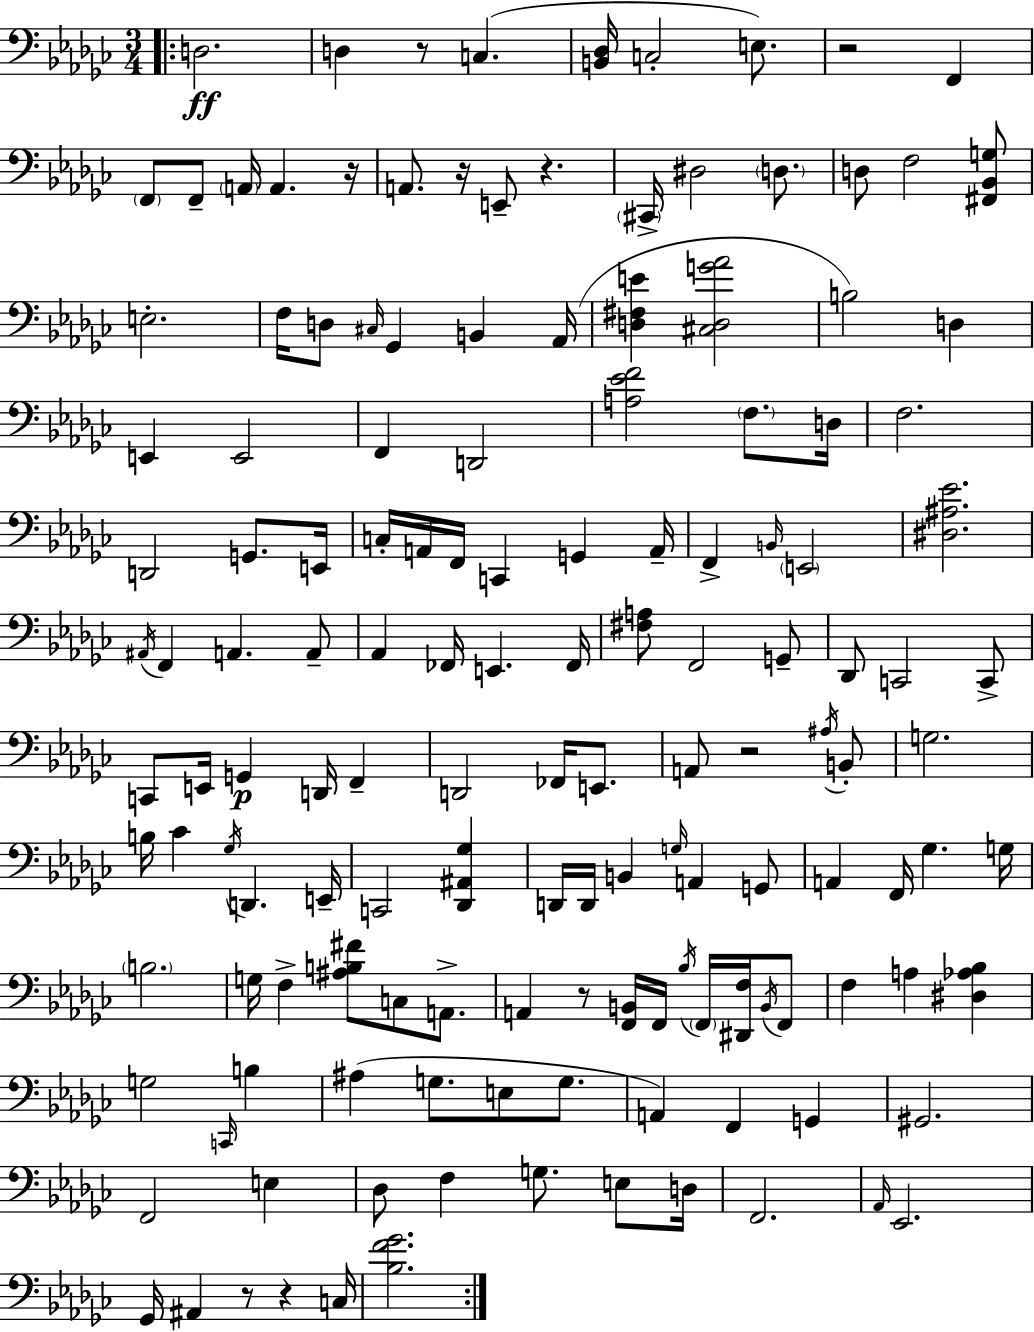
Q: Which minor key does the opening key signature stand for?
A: Eb minor